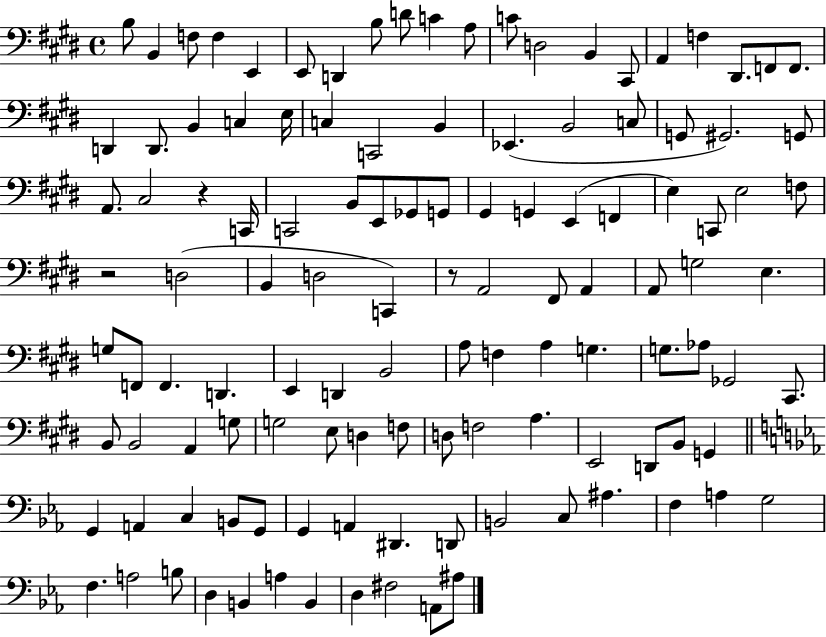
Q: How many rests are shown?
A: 3